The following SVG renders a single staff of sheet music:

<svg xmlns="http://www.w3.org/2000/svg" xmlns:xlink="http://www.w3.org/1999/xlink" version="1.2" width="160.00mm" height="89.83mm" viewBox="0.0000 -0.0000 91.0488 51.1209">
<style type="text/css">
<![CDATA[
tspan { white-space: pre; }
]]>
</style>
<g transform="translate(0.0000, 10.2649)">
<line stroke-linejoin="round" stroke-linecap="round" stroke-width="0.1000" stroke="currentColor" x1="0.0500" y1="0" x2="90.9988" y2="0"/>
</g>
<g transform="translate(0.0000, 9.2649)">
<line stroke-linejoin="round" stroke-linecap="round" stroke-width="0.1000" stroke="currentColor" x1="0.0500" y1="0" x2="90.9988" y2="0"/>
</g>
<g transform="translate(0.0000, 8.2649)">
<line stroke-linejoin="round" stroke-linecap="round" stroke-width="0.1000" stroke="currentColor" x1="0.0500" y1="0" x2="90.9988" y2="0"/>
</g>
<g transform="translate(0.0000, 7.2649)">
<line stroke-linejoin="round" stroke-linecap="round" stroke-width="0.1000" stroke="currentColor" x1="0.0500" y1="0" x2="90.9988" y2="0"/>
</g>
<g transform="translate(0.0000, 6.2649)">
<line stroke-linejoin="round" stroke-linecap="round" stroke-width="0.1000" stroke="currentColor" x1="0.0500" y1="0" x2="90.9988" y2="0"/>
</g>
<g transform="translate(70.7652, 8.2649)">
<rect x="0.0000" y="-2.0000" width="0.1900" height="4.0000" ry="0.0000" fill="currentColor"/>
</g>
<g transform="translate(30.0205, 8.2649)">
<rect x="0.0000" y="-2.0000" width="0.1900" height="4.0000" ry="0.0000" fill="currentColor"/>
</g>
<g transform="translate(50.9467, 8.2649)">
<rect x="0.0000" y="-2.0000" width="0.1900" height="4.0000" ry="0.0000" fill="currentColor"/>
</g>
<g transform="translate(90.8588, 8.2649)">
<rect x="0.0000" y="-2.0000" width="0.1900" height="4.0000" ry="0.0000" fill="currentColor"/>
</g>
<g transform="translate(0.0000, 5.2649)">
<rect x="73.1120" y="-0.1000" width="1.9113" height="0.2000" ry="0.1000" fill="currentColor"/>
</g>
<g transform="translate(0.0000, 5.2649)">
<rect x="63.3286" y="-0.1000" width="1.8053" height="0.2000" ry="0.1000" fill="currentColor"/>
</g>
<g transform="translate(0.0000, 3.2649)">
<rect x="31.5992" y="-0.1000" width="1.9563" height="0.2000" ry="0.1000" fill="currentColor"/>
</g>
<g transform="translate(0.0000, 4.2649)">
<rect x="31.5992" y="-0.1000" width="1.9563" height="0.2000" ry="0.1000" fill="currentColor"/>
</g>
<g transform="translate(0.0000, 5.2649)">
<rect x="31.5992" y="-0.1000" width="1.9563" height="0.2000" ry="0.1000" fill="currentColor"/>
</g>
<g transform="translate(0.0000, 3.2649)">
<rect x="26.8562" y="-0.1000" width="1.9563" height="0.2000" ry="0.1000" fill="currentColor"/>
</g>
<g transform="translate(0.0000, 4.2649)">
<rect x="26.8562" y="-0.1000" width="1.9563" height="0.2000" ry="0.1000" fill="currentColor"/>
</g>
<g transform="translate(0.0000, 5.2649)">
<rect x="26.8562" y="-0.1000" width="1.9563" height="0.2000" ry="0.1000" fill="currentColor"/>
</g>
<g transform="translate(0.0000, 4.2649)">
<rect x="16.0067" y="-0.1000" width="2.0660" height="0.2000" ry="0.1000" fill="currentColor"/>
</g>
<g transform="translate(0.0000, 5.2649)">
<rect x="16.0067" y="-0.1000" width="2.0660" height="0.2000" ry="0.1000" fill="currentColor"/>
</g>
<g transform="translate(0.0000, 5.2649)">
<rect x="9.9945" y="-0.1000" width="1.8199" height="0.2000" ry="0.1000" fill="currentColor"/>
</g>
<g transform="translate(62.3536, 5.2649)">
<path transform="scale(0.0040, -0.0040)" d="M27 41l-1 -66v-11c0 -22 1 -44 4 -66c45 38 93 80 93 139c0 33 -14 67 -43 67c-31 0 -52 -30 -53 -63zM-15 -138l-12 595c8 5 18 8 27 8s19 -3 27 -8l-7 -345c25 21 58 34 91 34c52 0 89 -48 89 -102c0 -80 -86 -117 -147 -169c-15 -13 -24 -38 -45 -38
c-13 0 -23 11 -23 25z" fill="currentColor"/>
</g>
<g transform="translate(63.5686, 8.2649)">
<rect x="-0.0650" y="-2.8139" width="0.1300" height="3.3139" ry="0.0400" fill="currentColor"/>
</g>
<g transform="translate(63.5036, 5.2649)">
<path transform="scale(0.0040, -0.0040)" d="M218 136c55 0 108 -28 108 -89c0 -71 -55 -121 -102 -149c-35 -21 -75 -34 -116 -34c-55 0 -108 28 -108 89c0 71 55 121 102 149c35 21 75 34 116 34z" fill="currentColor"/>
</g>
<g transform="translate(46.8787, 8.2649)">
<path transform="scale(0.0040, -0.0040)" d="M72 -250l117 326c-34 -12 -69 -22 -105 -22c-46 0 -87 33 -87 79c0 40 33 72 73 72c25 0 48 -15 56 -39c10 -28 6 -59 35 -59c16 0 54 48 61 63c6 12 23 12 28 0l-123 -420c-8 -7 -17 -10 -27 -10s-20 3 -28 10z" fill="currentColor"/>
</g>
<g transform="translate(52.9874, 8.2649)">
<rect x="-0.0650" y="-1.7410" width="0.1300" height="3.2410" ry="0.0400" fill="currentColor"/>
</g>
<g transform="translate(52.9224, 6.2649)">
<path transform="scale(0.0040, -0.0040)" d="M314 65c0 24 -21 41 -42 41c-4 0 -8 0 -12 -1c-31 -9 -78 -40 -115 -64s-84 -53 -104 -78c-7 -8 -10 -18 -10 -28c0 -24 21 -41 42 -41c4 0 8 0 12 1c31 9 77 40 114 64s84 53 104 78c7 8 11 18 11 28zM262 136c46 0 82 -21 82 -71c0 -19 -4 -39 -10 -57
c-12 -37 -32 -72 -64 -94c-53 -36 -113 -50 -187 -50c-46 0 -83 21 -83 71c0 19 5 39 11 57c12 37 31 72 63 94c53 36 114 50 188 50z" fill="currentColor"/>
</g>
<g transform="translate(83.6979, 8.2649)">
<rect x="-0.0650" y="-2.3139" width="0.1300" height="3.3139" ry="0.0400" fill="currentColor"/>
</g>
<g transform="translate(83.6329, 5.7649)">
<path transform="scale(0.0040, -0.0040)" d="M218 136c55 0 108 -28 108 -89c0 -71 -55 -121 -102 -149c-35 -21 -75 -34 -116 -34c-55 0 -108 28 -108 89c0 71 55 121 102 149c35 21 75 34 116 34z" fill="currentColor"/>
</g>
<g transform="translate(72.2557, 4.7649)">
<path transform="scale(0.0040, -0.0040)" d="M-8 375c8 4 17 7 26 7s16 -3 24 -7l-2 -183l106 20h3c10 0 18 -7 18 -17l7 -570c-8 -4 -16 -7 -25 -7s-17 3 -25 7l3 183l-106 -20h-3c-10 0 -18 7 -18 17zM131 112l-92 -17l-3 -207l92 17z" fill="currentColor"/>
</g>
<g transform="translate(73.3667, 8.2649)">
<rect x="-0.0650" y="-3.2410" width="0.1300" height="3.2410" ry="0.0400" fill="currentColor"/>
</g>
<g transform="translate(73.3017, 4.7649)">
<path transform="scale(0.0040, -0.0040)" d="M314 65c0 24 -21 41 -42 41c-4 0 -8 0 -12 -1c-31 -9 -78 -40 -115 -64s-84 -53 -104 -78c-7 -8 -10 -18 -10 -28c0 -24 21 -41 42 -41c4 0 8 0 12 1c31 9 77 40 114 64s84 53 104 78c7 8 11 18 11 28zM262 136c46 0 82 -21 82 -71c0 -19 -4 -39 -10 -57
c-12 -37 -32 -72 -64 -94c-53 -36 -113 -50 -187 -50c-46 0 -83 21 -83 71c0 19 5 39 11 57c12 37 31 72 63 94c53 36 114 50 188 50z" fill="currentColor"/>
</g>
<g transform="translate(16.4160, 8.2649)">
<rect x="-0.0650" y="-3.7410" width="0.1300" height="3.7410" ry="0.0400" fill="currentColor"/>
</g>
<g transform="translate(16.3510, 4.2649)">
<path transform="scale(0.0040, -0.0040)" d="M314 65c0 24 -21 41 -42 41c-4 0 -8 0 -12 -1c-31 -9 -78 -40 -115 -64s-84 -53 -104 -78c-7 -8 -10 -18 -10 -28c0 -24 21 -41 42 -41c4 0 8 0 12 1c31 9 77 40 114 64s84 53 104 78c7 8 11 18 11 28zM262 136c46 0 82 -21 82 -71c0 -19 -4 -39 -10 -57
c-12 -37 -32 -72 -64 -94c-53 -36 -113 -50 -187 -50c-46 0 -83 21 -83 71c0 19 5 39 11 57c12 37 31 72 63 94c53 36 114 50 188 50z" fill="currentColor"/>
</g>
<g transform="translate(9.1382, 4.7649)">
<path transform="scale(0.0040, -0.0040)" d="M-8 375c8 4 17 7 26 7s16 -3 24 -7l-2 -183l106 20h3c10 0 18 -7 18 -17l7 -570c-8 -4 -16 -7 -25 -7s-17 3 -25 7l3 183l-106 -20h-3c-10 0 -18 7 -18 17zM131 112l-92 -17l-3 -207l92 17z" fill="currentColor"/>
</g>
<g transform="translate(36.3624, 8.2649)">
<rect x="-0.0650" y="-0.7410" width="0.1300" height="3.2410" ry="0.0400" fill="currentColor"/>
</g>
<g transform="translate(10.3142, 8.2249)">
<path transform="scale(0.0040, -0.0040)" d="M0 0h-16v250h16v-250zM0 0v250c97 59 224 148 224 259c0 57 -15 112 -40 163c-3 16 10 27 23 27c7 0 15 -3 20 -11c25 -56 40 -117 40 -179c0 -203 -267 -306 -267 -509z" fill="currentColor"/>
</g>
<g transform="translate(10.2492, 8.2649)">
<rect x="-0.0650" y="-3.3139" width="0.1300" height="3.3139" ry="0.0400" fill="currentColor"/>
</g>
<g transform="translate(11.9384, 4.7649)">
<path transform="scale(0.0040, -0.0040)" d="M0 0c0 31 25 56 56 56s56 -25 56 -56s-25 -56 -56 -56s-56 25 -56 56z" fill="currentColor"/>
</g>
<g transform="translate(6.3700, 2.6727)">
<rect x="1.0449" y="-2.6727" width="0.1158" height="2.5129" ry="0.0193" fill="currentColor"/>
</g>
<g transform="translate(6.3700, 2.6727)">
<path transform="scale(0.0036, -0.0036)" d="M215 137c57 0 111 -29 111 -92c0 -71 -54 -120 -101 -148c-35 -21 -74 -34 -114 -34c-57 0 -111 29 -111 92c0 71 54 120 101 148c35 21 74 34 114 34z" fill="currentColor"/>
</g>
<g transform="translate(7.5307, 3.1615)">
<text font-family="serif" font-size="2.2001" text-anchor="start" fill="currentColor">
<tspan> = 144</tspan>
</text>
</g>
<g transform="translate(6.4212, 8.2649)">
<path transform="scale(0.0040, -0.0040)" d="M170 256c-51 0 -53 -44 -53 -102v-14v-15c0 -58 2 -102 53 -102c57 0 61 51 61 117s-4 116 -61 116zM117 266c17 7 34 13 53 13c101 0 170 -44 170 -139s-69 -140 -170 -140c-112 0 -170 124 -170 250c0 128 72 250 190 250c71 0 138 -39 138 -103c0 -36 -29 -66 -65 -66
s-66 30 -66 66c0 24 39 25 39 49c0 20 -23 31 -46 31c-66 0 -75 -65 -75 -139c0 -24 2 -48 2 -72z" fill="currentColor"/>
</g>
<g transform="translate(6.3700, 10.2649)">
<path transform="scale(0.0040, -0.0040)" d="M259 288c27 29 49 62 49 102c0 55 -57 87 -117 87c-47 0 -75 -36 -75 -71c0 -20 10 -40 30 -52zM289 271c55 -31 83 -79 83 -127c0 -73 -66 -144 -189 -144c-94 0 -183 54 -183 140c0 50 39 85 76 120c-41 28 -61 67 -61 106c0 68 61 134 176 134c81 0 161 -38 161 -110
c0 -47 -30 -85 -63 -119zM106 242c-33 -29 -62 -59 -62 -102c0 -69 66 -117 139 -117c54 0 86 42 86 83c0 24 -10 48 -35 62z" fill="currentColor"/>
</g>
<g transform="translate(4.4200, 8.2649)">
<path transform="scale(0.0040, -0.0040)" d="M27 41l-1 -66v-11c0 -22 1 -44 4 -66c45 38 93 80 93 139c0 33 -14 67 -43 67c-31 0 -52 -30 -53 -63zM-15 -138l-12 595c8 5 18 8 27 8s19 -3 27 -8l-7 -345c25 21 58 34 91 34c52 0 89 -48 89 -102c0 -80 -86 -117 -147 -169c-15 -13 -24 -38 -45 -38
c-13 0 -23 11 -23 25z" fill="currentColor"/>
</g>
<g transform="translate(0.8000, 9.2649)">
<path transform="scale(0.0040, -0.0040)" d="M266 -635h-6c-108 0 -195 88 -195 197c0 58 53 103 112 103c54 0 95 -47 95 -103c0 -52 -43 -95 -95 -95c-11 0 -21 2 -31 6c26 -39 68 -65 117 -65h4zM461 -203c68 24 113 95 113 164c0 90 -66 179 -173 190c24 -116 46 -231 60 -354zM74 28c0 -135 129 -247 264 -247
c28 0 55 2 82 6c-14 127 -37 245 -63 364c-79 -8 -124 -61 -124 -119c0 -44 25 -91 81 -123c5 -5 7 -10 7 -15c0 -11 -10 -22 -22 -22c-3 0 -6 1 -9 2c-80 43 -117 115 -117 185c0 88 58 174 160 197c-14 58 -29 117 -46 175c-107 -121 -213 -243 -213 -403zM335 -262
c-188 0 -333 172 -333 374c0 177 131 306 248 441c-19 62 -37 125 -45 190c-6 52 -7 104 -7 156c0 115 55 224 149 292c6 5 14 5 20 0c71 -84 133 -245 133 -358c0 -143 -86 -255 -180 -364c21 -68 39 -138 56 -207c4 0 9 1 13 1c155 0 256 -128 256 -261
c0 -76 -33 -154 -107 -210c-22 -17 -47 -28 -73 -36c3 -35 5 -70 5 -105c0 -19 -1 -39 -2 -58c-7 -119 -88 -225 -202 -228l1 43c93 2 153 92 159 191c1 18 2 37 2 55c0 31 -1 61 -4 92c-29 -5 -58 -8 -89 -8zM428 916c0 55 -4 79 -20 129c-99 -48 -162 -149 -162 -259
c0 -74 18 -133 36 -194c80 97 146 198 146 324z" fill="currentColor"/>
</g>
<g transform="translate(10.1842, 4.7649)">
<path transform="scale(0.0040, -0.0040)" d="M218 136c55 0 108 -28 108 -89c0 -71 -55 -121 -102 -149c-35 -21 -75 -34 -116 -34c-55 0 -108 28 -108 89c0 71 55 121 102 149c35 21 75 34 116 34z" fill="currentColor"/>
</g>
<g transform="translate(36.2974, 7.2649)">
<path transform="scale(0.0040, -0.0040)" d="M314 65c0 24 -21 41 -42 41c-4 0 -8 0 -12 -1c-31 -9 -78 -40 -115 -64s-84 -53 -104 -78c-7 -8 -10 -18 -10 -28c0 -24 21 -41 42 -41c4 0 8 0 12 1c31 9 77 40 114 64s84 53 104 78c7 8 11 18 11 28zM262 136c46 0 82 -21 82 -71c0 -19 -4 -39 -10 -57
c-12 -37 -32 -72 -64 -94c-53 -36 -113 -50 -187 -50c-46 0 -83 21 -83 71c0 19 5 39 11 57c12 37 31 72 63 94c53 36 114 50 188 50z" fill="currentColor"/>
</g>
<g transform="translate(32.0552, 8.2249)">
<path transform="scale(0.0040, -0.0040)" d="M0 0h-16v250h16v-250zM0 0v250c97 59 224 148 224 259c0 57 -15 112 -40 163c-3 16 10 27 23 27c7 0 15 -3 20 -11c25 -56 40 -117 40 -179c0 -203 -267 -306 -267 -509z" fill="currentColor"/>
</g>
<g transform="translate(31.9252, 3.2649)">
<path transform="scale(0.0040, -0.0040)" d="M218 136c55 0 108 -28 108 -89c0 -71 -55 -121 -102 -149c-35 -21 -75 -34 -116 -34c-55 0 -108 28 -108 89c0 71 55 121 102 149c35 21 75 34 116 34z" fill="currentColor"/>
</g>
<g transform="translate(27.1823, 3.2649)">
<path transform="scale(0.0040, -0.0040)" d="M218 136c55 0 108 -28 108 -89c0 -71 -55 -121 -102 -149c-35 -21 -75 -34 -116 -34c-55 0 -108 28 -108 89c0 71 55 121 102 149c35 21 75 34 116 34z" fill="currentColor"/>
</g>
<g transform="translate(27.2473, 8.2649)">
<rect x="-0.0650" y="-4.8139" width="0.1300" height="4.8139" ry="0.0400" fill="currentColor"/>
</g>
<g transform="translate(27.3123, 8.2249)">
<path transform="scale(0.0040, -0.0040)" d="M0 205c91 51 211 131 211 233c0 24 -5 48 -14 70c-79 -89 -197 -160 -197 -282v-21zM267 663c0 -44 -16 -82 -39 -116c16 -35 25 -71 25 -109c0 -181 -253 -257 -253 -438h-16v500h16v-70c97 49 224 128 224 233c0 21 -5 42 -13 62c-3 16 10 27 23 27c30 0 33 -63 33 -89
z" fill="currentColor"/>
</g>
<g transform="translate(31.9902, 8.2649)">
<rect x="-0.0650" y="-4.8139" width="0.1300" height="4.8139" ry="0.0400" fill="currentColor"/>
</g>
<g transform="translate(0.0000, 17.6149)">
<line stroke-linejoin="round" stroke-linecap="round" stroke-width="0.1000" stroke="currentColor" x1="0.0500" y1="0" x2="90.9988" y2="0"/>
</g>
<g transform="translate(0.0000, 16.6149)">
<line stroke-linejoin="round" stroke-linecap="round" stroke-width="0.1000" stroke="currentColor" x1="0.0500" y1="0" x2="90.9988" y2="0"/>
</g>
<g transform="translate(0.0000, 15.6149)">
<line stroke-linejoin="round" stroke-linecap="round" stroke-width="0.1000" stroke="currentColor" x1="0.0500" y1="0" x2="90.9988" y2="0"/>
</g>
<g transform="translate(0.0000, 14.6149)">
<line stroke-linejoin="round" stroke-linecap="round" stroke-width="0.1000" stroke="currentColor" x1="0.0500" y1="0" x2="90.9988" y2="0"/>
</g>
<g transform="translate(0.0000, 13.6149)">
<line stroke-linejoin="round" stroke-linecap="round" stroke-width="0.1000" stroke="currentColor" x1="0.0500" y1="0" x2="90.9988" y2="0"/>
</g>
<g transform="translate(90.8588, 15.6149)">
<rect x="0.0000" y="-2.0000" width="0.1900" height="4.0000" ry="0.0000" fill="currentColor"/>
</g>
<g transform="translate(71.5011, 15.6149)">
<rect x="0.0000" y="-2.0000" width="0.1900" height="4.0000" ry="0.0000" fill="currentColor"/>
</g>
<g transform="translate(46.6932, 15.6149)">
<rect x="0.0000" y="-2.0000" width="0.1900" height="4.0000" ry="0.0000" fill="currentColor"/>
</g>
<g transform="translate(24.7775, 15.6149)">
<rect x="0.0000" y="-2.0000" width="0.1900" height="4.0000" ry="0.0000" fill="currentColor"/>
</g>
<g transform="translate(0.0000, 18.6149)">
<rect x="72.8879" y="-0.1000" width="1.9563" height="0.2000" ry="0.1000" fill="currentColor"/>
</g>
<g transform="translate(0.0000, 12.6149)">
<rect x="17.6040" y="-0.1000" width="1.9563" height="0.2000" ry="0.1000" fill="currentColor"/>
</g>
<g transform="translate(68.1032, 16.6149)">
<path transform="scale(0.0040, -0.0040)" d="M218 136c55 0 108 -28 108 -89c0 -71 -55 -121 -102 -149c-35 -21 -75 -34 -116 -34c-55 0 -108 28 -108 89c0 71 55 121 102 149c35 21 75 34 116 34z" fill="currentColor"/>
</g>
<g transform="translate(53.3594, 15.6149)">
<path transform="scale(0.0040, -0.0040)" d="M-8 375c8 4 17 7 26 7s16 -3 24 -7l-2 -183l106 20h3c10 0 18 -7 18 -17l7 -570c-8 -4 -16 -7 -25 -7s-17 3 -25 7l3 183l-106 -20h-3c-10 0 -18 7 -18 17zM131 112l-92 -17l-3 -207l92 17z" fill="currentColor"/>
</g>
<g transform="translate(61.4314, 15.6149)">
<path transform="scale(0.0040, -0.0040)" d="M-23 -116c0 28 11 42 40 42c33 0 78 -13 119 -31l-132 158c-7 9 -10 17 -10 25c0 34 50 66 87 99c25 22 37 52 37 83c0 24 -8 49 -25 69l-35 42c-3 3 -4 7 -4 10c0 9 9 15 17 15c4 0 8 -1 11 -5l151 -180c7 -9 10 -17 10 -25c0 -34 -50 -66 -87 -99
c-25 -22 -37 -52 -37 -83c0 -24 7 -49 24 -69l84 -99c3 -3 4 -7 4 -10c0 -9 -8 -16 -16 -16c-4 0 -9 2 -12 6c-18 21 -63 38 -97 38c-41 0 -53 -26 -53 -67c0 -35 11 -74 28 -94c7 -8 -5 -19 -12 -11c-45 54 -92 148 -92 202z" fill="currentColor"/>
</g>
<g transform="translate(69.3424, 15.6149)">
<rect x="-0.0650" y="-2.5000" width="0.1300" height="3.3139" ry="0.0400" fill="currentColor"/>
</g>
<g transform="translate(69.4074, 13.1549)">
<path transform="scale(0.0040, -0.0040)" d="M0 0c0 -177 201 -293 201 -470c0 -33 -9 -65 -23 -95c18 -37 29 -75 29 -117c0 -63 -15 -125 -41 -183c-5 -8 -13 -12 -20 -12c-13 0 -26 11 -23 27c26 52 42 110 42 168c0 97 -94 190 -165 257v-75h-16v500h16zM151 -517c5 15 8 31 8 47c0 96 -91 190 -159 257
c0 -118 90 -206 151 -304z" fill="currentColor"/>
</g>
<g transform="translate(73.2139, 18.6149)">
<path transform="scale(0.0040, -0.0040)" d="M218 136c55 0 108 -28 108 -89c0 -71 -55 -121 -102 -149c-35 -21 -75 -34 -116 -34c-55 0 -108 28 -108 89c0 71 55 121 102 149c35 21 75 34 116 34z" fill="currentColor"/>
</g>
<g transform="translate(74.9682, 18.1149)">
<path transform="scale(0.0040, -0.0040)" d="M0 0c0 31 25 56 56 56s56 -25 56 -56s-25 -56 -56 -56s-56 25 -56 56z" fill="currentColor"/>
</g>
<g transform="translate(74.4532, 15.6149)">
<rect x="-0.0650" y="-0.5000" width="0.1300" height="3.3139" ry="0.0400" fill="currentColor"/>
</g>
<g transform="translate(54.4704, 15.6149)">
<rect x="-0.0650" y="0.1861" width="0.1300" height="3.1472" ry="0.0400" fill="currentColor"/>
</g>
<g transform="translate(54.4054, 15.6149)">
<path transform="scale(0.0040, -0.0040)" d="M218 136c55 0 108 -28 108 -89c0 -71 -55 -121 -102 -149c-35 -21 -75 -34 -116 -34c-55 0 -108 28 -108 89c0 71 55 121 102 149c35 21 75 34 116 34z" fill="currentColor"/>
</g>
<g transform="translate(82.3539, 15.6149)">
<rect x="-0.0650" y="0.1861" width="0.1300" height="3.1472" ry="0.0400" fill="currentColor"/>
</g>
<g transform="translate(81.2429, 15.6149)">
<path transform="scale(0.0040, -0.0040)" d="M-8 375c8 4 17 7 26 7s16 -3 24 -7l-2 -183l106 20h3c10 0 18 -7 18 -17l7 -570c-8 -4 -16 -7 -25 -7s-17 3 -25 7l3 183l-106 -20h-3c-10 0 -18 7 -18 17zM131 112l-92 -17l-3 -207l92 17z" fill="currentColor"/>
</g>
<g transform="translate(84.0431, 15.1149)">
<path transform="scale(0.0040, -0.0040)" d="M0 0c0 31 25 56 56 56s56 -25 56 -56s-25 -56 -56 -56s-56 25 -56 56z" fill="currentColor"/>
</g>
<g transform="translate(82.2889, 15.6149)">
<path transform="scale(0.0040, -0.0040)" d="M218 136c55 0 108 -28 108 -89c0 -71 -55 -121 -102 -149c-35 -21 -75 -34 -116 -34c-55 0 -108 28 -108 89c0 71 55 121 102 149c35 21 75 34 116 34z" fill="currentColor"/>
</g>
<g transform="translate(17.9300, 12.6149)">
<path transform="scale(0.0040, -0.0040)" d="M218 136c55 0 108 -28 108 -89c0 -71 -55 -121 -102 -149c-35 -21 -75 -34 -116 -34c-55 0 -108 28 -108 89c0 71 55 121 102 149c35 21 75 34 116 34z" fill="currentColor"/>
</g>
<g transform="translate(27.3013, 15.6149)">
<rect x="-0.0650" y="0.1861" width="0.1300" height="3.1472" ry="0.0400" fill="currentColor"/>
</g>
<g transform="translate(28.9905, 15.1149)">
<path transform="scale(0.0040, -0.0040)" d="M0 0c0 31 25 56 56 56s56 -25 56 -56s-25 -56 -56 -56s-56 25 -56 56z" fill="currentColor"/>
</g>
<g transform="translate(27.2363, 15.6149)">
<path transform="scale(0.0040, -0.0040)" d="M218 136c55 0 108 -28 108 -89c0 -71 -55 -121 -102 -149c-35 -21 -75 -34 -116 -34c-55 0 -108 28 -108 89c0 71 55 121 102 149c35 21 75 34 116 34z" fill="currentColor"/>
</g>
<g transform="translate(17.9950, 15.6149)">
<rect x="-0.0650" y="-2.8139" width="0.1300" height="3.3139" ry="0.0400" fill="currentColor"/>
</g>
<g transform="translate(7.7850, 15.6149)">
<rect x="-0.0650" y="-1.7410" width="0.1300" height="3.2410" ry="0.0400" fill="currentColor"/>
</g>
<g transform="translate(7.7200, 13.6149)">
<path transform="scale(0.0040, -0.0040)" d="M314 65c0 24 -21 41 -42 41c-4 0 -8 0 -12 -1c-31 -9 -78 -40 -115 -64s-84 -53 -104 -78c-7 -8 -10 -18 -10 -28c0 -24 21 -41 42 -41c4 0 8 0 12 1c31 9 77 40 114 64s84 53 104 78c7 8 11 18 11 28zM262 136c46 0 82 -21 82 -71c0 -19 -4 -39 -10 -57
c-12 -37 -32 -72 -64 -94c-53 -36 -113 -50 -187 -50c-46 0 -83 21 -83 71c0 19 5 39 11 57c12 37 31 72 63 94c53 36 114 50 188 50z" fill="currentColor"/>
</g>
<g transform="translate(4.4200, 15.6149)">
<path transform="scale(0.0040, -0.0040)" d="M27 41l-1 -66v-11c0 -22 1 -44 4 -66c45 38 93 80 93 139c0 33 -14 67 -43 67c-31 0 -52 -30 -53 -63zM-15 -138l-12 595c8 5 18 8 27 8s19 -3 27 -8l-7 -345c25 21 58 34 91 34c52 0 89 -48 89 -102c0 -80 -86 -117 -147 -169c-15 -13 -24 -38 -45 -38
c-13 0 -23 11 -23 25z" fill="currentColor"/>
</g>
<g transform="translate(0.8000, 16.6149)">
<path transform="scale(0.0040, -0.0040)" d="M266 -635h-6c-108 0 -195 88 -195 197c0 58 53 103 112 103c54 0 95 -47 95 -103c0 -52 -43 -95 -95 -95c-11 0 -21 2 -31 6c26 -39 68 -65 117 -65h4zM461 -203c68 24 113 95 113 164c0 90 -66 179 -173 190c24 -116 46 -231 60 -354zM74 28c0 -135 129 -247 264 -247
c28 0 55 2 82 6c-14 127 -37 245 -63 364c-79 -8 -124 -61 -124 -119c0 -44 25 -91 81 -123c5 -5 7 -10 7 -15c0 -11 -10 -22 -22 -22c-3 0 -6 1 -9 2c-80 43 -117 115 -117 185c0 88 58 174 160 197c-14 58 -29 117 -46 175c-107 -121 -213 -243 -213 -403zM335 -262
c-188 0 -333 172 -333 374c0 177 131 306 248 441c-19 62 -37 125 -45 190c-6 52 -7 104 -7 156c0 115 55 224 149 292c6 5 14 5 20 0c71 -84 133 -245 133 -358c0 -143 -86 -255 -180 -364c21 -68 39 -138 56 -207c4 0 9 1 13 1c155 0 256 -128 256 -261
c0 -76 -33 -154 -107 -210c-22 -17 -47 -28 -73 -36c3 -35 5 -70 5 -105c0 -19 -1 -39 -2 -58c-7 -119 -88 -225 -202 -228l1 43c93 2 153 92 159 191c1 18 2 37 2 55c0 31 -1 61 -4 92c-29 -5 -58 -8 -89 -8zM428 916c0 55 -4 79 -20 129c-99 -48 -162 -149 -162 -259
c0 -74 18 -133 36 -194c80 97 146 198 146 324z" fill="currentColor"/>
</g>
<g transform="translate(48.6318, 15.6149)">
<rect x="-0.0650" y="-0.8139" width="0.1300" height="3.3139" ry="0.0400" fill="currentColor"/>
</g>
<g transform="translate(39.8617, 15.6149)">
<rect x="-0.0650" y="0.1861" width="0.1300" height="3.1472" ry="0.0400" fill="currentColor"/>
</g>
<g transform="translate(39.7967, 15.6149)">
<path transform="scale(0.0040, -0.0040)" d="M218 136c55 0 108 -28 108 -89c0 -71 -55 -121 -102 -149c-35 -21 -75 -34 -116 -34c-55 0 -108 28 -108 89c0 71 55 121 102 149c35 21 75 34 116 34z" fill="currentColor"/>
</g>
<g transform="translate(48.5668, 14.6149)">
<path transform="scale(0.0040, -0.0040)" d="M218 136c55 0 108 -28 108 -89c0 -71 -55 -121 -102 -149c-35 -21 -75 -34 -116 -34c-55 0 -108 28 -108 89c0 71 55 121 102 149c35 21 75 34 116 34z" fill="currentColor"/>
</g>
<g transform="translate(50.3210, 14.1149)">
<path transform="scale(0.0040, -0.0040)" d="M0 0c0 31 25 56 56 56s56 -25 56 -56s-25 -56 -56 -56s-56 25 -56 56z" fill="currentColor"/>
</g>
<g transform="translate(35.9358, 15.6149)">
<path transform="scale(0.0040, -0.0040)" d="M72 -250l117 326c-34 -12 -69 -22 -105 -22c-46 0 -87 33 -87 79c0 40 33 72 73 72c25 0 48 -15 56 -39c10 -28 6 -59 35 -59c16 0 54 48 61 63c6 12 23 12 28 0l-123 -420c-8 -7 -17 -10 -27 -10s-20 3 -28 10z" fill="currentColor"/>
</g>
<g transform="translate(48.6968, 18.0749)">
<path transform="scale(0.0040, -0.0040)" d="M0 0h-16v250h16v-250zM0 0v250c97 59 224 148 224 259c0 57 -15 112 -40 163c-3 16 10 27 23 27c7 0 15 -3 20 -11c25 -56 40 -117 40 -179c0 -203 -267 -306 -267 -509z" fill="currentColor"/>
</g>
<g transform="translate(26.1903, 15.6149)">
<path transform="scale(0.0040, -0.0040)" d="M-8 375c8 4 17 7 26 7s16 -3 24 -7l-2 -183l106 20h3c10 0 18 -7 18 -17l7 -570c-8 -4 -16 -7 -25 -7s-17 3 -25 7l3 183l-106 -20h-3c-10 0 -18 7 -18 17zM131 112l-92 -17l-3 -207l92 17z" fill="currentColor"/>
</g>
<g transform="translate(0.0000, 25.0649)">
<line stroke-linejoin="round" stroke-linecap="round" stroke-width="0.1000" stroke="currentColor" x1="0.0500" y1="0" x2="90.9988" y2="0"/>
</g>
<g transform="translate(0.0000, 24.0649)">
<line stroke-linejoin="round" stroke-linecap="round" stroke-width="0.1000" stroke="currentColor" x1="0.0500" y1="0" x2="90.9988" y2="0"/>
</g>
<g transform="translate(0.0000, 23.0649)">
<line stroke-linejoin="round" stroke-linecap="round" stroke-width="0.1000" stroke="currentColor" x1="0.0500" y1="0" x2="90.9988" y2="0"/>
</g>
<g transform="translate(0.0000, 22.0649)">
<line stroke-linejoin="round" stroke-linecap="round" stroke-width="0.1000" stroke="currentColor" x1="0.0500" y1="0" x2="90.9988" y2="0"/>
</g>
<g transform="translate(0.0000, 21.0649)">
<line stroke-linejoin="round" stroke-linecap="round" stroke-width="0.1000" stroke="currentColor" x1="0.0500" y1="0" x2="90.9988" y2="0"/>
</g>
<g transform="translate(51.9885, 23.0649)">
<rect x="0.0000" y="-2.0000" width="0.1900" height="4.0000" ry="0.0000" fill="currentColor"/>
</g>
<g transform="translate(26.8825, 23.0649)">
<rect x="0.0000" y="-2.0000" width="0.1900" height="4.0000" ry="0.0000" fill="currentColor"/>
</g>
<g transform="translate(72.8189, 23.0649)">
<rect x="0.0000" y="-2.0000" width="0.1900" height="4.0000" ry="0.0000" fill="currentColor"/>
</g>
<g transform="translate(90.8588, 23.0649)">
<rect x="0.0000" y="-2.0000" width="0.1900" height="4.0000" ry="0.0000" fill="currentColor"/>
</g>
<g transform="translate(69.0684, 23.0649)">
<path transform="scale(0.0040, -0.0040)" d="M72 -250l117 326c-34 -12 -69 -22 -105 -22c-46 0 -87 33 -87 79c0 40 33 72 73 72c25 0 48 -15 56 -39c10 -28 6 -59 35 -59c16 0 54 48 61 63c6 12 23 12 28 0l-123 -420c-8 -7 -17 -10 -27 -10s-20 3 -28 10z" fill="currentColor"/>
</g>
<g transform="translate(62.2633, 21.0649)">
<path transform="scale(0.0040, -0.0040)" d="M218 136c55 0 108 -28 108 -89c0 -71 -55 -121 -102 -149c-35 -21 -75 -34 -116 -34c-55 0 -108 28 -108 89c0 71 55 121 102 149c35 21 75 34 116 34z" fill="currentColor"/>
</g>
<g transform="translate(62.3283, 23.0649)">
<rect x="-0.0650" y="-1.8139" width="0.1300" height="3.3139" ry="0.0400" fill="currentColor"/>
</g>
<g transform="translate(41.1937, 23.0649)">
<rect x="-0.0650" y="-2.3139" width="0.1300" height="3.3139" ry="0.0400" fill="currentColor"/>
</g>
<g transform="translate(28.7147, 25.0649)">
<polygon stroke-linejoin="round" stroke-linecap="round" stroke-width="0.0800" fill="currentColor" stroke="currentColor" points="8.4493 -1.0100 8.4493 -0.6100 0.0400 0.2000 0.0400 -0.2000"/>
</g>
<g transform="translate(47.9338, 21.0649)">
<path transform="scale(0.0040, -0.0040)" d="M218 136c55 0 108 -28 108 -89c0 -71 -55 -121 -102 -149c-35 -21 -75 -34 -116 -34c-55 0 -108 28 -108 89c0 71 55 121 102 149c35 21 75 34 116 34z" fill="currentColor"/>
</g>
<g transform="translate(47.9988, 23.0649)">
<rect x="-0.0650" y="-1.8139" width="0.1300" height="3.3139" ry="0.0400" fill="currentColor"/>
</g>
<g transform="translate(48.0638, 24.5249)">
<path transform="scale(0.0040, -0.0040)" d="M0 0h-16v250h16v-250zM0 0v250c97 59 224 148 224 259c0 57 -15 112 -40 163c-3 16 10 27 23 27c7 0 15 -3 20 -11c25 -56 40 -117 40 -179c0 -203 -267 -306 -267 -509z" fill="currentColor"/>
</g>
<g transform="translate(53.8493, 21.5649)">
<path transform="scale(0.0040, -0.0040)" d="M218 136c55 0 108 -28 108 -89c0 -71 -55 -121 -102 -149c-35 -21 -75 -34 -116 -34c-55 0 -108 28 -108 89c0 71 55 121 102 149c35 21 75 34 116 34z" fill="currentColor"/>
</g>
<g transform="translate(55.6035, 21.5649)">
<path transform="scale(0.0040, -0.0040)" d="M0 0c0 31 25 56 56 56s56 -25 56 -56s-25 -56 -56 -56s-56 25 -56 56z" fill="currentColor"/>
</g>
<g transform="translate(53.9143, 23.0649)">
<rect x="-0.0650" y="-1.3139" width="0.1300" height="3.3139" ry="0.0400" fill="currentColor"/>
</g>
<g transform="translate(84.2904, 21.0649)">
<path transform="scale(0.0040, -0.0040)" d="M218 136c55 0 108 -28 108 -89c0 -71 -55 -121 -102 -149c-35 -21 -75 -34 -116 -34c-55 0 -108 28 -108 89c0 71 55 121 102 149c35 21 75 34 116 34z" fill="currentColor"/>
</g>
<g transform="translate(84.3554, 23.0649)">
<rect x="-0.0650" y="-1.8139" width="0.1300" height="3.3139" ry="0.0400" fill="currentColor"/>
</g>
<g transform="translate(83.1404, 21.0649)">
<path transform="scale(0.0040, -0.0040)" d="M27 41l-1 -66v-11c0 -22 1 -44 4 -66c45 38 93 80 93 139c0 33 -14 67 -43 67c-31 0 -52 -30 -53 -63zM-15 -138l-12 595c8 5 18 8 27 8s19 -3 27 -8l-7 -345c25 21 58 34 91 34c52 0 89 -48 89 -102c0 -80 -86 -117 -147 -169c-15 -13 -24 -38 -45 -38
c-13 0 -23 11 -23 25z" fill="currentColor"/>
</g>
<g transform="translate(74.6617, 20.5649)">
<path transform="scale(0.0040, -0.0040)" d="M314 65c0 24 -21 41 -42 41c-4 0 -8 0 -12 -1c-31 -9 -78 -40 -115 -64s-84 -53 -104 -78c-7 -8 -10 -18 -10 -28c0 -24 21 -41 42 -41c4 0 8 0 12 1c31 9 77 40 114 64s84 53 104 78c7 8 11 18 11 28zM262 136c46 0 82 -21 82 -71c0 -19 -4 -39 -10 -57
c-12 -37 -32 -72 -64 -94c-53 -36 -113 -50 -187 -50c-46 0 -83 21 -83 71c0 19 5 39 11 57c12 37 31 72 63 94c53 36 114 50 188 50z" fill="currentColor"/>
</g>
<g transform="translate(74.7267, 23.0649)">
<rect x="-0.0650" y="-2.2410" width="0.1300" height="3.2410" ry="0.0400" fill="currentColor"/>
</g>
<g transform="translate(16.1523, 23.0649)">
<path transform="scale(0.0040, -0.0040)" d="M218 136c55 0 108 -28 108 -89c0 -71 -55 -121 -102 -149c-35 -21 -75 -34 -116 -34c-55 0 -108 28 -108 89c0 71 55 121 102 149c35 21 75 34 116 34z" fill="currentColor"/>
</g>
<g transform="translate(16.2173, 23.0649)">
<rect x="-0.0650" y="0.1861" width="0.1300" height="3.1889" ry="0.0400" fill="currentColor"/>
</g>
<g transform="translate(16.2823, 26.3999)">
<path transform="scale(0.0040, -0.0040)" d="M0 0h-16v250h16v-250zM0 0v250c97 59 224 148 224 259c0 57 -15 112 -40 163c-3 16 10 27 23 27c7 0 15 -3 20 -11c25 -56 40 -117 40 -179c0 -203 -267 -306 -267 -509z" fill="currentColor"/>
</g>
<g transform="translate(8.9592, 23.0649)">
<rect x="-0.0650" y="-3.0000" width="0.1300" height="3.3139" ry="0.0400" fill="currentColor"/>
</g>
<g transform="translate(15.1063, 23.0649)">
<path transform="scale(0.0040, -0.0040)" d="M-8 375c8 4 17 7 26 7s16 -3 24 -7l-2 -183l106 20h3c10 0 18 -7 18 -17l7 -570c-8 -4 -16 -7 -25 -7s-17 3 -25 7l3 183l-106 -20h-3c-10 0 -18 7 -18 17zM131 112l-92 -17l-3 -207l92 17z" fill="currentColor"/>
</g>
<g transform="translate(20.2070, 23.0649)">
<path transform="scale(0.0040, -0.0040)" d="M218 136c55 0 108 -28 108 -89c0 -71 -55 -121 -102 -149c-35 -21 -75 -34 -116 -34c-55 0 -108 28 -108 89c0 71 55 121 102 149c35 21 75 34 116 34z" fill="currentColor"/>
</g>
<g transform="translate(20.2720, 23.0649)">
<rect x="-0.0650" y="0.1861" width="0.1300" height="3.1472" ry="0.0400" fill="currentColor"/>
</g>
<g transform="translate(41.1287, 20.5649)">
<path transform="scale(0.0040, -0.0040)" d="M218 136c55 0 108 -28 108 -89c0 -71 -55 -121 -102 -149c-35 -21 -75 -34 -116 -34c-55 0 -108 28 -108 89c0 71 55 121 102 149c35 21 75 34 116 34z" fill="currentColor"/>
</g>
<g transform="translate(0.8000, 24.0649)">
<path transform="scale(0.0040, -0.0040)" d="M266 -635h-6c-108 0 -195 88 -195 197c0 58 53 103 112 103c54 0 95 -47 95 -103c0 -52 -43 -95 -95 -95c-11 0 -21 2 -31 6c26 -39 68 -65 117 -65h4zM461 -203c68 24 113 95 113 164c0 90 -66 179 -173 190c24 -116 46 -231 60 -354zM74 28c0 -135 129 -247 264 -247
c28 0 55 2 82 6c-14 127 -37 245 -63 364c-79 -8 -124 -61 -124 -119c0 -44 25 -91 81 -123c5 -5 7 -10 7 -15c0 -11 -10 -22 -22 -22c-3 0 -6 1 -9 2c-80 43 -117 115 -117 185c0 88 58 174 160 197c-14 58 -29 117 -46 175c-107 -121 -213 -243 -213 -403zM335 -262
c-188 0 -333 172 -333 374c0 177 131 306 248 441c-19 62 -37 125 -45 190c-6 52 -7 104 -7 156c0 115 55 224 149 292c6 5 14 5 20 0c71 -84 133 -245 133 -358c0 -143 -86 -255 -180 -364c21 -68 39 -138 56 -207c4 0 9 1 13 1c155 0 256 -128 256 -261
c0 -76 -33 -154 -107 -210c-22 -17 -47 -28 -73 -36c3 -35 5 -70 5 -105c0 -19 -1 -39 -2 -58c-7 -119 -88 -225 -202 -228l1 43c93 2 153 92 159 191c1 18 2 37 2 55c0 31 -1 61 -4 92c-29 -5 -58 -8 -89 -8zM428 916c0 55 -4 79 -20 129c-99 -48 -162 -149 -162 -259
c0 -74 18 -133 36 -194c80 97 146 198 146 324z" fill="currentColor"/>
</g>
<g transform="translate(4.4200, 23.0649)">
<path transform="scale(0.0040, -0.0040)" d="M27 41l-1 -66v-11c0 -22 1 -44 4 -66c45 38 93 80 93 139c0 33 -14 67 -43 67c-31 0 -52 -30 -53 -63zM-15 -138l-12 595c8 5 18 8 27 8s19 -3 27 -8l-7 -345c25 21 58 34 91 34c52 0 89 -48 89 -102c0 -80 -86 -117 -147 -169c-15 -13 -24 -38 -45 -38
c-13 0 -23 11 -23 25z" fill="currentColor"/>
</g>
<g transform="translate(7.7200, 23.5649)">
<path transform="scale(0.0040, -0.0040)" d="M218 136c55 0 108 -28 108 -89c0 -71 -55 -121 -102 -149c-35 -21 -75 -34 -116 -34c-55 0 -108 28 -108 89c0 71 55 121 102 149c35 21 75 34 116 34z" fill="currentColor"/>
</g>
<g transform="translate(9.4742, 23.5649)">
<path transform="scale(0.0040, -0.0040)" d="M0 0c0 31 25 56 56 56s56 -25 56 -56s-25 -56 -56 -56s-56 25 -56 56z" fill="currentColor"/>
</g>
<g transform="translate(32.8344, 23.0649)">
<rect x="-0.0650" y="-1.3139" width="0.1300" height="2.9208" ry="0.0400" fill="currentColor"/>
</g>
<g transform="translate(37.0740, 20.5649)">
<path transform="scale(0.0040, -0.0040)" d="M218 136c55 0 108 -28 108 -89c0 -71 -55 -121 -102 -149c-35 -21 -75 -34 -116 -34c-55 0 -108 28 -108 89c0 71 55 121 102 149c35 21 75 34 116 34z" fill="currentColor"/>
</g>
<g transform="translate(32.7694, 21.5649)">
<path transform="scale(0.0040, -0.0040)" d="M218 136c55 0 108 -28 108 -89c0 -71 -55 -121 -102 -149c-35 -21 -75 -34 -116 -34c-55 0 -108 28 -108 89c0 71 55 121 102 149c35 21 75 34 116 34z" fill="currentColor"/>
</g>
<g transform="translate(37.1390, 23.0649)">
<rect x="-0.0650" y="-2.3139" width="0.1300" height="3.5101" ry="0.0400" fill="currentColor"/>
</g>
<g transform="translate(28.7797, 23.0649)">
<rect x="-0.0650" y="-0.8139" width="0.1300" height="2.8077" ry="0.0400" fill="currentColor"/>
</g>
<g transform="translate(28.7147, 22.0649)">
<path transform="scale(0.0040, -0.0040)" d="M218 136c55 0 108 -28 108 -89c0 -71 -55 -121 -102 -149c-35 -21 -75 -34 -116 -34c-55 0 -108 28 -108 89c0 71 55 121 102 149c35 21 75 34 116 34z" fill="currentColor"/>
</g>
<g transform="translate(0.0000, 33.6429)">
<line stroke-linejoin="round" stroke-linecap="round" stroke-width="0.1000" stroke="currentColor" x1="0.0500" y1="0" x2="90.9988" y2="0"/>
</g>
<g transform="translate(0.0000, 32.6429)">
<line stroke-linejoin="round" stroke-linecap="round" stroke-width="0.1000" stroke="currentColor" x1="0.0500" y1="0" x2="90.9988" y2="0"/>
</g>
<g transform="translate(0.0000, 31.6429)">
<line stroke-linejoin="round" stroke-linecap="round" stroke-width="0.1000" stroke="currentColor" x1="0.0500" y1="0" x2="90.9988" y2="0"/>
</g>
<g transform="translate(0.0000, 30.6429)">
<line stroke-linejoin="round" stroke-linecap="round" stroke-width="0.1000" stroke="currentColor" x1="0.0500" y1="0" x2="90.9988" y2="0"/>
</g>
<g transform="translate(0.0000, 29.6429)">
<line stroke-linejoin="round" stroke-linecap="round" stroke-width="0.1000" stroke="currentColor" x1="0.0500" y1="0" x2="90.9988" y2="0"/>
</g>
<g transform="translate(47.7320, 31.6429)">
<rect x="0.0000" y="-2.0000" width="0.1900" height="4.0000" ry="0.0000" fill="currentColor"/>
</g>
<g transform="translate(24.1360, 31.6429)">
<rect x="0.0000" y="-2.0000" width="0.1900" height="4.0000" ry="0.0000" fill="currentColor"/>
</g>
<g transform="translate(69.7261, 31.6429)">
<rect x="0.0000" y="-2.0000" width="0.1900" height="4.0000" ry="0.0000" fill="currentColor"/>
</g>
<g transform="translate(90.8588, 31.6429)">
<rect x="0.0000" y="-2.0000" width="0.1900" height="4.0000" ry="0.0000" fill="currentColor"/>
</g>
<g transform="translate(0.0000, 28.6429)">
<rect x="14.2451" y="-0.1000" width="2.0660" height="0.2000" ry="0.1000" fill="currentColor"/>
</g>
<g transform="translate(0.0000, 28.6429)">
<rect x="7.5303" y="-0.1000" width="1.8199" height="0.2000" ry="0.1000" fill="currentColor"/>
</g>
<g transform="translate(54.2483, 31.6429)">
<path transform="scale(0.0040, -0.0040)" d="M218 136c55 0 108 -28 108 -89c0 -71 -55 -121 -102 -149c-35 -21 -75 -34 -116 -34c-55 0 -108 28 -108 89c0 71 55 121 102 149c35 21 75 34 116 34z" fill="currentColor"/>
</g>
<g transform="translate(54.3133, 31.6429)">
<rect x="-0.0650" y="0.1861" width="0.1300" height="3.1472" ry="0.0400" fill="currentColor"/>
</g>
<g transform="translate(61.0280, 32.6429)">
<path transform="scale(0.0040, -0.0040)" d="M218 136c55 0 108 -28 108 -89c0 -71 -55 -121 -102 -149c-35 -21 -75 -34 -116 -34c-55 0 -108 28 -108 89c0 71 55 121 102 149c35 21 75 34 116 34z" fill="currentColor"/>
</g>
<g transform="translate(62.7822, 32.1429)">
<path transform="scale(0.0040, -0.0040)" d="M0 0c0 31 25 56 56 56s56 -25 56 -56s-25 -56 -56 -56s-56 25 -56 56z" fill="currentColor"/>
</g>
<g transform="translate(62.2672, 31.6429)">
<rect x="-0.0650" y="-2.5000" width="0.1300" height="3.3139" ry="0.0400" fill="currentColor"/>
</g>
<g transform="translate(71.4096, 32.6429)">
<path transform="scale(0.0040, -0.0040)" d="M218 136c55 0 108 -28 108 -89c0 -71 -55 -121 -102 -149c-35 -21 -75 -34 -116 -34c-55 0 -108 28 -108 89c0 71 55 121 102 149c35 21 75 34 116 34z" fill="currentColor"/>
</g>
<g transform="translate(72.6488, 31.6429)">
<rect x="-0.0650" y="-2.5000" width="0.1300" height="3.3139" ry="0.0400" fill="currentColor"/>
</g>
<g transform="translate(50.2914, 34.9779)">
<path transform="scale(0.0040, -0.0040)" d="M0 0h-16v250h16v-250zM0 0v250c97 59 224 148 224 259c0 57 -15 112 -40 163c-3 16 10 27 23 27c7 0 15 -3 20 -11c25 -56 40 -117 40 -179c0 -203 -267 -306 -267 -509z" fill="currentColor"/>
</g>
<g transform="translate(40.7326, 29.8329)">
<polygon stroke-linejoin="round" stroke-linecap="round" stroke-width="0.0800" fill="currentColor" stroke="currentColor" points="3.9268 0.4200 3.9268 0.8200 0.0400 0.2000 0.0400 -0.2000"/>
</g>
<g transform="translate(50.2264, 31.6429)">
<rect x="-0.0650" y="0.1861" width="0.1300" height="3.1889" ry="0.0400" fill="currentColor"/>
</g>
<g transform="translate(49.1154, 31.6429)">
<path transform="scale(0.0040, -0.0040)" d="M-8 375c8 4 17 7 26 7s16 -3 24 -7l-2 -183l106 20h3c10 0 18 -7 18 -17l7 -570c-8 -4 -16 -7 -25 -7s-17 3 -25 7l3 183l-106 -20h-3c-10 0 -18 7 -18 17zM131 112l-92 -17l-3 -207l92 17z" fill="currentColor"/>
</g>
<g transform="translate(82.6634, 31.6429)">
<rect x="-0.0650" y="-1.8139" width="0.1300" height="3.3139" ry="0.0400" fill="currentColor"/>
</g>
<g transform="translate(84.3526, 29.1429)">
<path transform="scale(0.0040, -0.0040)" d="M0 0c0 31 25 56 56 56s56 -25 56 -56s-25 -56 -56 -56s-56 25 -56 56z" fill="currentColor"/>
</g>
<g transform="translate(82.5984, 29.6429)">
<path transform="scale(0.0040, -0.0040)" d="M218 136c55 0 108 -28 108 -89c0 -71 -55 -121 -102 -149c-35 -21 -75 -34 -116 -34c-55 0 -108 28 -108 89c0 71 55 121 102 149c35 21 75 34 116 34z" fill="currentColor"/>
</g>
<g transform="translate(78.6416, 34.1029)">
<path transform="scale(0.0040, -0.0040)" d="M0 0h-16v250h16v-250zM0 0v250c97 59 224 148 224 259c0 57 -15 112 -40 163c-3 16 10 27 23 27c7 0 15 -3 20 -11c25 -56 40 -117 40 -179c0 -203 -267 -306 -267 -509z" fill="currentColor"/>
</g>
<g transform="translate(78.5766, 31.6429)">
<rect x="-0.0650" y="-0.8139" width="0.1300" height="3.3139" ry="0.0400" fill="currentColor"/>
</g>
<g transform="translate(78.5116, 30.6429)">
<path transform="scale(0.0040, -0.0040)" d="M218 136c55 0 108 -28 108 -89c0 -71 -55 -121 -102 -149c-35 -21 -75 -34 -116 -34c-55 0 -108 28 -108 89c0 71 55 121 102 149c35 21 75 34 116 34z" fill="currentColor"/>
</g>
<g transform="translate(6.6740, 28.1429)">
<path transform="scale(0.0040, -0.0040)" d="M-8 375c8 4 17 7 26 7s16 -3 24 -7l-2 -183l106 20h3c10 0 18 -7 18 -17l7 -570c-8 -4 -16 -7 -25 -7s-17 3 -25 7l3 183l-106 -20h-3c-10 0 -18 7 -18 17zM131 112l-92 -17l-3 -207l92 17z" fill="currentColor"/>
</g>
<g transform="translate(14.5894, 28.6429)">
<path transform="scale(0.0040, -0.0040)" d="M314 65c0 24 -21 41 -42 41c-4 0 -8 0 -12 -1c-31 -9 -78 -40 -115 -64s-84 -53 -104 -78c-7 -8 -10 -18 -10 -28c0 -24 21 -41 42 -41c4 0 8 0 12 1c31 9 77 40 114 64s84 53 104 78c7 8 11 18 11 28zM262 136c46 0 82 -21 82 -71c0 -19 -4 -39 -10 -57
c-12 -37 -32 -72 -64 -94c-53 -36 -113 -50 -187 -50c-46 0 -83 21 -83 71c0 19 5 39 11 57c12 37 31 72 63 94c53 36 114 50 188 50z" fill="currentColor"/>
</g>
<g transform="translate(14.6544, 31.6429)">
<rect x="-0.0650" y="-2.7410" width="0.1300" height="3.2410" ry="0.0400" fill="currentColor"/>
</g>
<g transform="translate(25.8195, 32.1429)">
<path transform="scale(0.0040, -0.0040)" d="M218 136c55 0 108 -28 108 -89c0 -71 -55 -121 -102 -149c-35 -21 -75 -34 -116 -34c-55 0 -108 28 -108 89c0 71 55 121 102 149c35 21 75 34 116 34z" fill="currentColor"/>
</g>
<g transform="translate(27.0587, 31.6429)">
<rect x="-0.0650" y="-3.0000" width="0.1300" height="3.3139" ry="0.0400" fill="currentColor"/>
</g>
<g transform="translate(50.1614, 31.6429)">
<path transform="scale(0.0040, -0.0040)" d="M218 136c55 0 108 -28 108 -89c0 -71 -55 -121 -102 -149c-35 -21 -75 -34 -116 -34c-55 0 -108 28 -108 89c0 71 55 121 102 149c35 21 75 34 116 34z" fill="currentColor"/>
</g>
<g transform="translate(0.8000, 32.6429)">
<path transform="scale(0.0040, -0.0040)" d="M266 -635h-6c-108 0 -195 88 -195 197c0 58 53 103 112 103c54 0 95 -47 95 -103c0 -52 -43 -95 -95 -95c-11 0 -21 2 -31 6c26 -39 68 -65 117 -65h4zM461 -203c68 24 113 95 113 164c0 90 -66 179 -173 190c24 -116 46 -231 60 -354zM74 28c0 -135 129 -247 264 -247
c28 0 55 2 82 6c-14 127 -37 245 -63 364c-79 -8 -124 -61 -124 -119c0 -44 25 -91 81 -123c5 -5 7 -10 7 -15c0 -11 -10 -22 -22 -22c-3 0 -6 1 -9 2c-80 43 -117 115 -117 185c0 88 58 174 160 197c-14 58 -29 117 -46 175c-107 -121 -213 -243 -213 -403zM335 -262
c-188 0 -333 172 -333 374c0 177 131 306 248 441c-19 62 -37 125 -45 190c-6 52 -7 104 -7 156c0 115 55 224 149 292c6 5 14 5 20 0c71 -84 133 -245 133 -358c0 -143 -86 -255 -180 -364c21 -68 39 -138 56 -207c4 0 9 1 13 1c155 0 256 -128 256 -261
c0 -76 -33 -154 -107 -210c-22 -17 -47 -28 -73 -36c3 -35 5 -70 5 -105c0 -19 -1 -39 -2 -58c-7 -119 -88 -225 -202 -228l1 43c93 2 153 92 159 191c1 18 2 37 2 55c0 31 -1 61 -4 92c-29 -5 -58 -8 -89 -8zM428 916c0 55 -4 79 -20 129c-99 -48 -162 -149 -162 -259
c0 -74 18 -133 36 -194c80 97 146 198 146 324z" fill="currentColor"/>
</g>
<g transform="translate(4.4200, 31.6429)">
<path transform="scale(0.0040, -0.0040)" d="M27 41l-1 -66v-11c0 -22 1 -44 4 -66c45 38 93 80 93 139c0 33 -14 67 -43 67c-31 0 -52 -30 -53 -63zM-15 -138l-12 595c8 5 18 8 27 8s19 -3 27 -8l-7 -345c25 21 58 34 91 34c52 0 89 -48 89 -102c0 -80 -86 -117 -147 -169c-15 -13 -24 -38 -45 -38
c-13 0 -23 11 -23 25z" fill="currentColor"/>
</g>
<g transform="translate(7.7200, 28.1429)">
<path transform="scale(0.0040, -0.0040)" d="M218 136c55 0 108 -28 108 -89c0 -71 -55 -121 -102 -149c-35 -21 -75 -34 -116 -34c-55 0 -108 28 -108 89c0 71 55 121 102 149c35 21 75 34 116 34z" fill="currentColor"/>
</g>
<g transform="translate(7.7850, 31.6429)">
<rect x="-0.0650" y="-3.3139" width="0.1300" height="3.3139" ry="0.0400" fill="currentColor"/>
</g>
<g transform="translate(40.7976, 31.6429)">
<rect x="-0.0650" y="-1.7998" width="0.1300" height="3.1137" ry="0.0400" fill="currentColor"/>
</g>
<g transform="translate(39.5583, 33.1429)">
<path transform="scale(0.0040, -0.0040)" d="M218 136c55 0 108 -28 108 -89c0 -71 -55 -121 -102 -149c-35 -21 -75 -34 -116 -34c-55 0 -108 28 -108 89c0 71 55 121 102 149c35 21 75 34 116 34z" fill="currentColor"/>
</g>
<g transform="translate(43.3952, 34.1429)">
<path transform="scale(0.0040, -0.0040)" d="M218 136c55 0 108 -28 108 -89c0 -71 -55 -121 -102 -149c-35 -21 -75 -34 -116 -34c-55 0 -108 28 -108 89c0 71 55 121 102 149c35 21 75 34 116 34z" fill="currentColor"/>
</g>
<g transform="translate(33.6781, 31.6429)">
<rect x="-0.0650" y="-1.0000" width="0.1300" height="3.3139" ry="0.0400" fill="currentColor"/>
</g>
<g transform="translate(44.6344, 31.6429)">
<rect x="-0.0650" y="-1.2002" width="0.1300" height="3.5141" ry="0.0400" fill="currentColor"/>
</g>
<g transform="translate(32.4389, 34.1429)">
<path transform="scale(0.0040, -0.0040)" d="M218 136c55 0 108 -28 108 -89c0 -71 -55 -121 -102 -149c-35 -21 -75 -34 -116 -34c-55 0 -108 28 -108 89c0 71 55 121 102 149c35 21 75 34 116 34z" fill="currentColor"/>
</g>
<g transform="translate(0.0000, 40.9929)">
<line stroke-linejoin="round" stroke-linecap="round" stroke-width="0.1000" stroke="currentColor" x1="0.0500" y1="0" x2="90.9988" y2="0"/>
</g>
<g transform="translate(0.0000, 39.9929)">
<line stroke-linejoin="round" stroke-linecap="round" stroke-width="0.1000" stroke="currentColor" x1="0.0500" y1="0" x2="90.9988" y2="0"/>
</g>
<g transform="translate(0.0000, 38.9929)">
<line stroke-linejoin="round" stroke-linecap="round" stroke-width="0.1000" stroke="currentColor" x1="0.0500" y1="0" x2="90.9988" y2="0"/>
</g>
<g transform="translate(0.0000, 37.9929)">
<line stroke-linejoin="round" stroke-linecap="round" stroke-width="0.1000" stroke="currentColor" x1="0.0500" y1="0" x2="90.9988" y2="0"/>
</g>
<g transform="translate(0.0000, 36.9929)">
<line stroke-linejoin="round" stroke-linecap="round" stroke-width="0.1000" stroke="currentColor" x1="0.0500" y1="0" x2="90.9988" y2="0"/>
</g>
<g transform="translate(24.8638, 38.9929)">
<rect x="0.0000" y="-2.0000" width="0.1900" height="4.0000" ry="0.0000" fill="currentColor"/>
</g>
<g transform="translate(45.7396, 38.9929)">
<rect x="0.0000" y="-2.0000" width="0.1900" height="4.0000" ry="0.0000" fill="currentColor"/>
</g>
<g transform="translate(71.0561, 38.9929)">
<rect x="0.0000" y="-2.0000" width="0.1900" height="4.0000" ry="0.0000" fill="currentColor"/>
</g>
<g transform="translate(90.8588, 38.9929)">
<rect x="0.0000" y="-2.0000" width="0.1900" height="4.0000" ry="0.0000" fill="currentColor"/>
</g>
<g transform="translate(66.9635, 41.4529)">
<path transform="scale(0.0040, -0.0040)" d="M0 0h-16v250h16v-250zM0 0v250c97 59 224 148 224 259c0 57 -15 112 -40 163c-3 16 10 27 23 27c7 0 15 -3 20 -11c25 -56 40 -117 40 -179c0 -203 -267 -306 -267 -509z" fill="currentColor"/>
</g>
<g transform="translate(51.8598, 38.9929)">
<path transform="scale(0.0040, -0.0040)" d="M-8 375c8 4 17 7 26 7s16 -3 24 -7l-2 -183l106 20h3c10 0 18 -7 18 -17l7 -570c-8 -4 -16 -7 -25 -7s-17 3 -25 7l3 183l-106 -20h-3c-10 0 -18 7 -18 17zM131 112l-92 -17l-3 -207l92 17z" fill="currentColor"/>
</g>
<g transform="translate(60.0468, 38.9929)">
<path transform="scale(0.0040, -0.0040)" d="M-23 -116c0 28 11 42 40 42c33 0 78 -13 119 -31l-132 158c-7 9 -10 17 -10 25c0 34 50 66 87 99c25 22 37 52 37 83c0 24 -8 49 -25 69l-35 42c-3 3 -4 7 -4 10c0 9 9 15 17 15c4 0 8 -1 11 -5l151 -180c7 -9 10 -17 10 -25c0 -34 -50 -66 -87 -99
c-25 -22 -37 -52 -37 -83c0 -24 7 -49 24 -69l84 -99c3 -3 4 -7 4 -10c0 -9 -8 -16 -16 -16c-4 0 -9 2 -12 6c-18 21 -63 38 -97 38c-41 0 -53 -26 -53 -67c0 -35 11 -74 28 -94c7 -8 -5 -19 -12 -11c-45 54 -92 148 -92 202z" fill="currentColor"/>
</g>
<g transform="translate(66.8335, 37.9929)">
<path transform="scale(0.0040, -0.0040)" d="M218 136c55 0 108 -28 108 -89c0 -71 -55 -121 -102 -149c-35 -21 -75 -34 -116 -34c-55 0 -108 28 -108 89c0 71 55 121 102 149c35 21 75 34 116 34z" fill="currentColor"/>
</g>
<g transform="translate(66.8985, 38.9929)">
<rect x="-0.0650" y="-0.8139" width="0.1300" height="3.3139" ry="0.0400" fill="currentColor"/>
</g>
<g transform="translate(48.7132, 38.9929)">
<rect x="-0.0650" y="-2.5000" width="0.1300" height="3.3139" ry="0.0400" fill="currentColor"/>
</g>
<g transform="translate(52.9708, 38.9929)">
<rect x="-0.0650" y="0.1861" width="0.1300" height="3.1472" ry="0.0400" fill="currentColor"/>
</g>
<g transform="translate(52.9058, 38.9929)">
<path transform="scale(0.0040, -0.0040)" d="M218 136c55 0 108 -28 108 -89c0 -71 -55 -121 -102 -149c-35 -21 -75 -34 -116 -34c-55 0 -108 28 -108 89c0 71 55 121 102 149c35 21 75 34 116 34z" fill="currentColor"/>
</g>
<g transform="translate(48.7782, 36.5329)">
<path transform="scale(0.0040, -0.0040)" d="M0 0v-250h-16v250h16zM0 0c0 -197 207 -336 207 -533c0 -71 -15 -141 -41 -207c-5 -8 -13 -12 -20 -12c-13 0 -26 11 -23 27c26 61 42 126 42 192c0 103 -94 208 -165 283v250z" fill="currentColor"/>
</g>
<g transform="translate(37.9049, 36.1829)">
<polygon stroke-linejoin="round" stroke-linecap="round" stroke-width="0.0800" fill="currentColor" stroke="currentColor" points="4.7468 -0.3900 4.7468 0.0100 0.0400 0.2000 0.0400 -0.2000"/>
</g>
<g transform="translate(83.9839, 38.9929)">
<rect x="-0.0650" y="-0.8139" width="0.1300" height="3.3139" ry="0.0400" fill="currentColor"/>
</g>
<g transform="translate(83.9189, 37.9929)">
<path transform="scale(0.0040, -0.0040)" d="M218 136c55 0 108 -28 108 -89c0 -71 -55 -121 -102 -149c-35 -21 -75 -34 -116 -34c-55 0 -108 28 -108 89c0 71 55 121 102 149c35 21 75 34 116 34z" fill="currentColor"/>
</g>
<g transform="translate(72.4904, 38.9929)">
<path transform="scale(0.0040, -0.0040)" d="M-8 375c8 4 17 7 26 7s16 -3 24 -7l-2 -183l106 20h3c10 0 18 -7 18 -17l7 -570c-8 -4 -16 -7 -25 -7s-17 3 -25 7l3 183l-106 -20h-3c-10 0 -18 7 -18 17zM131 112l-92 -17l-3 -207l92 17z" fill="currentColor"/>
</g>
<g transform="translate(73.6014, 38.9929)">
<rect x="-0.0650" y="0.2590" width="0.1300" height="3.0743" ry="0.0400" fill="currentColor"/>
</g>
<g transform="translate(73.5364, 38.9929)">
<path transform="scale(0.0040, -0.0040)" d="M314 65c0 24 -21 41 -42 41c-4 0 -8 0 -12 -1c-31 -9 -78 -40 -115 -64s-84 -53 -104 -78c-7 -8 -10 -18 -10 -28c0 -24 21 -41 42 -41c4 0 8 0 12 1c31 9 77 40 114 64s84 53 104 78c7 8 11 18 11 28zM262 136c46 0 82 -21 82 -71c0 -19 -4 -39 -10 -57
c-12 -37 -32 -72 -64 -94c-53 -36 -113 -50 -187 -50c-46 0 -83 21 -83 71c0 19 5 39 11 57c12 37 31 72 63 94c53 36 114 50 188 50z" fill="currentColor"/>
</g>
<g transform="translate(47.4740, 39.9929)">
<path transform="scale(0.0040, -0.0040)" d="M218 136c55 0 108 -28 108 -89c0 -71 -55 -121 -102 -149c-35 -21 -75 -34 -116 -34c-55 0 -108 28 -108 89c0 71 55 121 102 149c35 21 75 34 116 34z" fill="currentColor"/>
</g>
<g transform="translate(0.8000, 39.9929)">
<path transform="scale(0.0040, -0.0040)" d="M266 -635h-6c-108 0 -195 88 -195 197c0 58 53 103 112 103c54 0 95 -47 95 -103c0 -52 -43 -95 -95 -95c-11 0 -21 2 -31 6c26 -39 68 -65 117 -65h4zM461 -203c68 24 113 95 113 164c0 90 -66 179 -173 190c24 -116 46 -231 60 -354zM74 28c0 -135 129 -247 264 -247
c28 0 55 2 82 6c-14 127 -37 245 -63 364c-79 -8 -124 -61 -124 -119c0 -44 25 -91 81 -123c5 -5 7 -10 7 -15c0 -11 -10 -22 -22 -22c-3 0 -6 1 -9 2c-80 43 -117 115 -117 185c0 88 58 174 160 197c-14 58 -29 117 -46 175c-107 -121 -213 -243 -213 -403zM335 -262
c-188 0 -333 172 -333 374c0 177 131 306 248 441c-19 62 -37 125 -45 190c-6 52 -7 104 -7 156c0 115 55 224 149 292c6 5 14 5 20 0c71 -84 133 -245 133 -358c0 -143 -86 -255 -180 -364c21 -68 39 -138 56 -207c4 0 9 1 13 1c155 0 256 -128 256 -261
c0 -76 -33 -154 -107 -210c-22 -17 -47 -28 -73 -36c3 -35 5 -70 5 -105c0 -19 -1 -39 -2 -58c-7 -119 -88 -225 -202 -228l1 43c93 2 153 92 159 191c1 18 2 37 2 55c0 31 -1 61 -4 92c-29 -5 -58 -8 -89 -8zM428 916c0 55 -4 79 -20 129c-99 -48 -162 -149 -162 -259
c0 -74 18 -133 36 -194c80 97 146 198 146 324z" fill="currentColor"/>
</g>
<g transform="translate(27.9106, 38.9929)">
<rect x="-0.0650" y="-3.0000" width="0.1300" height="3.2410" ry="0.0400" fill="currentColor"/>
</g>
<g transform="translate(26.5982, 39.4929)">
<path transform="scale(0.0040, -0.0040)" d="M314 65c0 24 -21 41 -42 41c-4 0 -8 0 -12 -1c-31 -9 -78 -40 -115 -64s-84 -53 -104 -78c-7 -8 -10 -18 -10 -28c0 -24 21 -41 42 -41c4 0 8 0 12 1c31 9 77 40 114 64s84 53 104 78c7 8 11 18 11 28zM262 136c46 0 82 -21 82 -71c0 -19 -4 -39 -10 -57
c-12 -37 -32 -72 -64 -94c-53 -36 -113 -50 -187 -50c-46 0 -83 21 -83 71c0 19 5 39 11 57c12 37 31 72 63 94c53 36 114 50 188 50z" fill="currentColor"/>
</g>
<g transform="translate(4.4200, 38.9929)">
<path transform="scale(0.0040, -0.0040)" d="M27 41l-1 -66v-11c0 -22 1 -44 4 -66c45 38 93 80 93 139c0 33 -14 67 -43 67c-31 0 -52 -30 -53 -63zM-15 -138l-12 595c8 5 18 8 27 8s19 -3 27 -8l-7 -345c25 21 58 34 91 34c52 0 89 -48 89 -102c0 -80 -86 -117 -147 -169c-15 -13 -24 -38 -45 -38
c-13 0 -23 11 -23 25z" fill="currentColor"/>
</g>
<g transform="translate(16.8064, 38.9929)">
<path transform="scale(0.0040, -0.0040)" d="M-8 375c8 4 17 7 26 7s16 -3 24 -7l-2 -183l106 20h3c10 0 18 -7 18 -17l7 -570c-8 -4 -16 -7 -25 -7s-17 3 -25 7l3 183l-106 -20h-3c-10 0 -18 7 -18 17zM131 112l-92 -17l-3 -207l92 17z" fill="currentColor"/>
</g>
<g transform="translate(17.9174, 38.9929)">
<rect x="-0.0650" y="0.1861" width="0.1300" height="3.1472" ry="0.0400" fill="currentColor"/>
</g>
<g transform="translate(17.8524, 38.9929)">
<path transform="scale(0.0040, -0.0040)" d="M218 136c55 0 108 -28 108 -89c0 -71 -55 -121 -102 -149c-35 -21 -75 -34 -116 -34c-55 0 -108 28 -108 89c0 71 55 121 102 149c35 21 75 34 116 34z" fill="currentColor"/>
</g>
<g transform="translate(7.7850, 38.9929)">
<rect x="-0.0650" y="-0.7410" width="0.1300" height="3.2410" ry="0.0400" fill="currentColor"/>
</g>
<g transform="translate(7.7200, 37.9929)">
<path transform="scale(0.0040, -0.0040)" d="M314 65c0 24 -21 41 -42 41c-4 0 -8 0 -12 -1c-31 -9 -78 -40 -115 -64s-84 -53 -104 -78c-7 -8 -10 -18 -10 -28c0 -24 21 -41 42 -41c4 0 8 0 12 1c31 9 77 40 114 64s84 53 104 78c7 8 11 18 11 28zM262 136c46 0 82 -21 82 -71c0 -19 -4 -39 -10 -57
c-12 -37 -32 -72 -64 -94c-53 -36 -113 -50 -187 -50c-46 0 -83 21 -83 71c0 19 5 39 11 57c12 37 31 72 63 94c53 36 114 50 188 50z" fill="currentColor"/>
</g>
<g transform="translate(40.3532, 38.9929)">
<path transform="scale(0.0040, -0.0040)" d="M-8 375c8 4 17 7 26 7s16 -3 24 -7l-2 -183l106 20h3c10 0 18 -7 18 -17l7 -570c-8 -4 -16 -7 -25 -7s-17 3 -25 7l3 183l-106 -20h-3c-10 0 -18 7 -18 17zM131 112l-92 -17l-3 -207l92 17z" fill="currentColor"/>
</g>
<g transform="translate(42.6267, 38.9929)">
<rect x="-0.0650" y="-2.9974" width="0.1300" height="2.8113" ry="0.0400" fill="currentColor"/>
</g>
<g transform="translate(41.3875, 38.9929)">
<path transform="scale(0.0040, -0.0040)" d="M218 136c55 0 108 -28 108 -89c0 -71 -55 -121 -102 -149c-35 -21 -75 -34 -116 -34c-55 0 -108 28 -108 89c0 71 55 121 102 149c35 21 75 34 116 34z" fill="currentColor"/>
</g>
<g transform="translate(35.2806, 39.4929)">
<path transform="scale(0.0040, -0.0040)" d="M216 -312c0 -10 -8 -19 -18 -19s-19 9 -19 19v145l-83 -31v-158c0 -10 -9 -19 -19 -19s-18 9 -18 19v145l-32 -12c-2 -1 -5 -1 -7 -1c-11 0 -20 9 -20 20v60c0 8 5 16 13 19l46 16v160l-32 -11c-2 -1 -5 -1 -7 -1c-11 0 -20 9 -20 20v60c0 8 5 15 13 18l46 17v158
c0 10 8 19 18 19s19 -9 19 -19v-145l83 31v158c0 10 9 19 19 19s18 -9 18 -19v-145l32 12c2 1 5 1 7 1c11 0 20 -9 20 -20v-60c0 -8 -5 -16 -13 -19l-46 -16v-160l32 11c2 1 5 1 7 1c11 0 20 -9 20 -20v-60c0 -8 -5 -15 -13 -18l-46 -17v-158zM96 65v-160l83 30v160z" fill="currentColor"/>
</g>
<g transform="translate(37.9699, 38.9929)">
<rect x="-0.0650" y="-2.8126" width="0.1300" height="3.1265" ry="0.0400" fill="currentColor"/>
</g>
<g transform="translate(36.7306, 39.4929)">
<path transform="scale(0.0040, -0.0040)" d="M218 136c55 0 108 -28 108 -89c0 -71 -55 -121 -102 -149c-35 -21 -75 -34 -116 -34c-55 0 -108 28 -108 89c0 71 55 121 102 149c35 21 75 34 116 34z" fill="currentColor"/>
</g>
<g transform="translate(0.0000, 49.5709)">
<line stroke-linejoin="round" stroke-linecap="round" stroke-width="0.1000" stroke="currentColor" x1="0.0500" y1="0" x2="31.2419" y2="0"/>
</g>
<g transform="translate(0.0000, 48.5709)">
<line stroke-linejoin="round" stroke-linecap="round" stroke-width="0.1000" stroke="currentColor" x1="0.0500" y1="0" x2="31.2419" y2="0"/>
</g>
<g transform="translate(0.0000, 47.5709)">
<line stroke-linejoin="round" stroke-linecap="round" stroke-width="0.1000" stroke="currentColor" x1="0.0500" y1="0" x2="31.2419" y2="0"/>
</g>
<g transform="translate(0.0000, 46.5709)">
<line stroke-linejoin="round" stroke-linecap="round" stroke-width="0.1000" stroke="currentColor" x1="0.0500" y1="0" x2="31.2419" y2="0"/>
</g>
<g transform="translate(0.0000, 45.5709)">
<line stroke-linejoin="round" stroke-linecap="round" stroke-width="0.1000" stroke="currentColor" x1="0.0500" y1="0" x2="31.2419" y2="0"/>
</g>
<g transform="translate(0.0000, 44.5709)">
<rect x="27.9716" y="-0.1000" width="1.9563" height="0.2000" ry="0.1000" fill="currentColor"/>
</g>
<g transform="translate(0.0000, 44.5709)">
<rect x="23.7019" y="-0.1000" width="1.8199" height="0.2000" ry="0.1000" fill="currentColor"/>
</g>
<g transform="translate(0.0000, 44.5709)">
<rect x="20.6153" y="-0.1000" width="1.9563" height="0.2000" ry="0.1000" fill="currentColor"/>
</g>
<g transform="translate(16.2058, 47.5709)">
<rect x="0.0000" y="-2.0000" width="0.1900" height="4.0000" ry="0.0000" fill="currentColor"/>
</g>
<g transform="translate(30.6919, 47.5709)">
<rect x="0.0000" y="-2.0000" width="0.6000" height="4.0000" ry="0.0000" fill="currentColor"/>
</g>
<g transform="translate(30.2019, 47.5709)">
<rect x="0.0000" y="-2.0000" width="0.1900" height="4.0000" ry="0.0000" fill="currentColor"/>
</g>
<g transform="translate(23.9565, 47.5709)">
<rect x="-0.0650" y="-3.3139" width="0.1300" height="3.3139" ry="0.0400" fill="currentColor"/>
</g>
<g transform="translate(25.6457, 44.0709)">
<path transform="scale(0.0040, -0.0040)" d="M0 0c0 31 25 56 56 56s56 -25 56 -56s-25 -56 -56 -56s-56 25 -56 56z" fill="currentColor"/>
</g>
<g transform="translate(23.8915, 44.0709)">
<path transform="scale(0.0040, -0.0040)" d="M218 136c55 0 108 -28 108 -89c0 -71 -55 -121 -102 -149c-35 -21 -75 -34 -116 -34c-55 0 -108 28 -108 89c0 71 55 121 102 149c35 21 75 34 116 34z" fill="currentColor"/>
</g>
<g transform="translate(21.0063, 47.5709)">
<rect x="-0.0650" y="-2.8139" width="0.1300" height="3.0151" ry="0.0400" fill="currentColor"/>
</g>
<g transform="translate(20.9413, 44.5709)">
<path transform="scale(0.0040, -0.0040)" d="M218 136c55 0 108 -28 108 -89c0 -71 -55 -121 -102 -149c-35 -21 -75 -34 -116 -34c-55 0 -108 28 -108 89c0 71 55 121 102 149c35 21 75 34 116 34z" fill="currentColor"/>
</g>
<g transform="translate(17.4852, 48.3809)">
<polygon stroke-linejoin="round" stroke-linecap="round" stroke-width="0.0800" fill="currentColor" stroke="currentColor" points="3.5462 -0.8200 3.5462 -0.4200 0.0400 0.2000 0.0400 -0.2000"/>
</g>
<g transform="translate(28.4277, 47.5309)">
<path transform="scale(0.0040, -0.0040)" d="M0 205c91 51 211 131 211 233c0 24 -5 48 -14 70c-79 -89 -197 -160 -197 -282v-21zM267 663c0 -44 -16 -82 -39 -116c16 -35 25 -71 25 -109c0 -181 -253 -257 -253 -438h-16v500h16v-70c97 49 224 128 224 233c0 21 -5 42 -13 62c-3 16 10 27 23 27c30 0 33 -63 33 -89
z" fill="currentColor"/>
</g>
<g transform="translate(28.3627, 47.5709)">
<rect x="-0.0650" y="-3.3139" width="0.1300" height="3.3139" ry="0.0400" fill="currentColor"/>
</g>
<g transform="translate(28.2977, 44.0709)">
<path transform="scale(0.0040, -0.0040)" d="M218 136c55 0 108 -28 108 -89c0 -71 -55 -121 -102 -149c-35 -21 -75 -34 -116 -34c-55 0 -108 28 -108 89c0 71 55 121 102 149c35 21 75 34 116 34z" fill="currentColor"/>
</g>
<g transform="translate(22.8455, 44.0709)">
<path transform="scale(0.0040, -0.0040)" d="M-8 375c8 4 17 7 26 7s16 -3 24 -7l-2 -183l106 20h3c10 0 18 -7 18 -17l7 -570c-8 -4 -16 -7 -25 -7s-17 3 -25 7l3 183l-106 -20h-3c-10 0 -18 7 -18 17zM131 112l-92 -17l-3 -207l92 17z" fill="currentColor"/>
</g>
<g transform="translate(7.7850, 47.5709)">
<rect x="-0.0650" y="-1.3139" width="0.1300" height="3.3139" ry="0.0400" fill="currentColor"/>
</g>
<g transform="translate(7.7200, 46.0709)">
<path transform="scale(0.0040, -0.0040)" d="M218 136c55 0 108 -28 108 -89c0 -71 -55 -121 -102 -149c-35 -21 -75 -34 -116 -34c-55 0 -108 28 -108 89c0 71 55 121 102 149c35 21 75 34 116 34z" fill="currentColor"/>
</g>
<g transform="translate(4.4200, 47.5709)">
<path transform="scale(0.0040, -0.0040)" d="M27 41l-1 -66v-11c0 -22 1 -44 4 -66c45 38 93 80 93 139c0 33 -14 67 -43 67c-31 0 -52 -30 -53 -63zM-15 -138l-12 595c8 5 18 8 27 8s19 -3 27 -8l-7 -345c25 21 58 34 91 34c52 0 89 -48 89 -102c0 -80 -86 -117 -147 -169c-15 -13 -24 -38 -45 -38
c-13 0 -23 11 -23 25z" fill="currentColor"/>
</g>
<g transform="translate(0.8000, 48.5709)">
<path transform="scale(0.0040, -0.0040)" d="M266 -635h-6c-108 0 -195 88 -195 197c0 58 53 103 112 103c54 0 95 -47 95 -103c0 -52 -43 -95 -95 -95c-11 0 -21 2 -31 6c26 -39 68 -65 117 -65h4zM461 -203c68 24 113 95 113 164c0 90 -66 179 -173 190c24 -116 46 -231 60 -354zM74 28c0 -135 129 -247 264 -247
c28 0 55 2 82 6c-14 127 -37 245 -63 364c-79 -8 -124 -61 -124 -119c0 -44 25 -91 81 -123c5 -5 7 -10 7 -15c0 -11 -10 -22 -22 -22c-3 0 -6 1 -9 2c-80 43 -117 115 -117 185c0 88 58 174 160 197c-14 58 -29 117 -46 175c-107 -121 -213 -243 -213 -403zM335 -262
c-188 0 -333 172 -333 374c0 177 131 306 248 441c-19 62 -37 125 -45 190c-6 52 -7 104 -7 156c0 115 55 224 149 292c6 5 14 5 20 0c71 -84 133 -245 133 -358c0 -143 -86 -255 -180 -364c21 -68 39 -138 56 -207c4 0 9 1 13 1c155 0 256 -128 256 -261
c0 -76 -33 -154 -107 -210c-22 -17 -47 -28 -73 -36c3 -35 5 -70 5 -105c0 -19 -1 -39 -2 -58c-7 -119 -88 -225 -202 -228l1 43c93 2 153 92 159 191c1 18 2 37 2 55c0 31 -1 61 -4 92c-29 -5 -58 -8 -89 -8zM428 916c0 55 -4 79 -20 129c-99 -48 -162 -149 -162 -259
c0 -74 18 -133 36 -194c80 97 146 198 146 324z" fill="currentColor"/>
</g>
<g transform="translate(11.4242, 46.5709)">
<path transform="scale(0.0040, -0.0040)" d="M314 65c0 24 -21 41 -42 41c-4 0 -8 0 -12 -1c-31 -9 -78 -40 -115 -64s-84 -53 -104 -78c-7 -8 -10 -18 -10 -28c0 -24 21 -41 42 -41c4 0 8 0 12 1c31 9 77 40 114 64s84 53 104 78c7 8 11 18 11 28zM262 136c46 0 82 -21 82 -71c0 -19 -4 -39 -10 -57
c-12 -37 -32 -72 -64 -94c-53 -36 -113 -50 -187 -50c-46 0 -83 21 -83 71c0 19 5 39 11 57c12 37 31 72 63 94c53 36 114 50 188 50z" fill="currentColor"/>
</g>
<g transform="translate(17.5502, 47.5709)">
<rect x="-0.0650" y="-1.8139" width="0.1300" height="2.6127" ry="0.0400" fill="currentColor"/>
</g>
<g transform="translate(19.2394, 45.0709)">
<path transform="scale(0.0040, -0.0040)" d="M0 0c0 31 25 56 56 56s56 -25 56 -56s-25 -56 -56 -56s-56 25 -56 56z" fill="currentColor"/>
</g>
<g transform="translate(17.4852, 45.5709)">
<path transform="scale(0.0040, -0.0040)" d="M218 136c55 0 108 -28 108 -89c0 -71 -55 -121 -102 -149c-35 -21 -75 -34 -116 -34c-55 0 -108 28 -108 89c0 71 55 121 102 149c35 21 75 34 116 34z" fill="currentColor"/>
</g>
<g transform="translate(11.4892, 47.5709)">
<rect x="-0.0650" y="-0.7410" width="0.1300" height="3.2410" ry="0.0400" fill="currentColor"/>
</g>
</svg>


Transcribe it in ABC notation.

X:1
T:
M:6/8
L:1/8
Q:1/4=144
K:F
=b3/2 c'4 e'/2 | e' d4 z | f4 _a2 | =b4 g2 |
f4 a2 | =B3 z =B2 | d3/2 =B2 z2 G/2 | C3 =B3 |
A3 =B =B2 | d e g g2 f | e3 f2 z | g4 _f2 |
=b2 a4 | A2 D2 F D | =B =B2 G3 | G2 d f3 |
d4 =B2 | A4 ^A =B | G =B2 z2 d | =B4 d2 |
e2 d4 | f3/2 a =b3 =b/2 |]